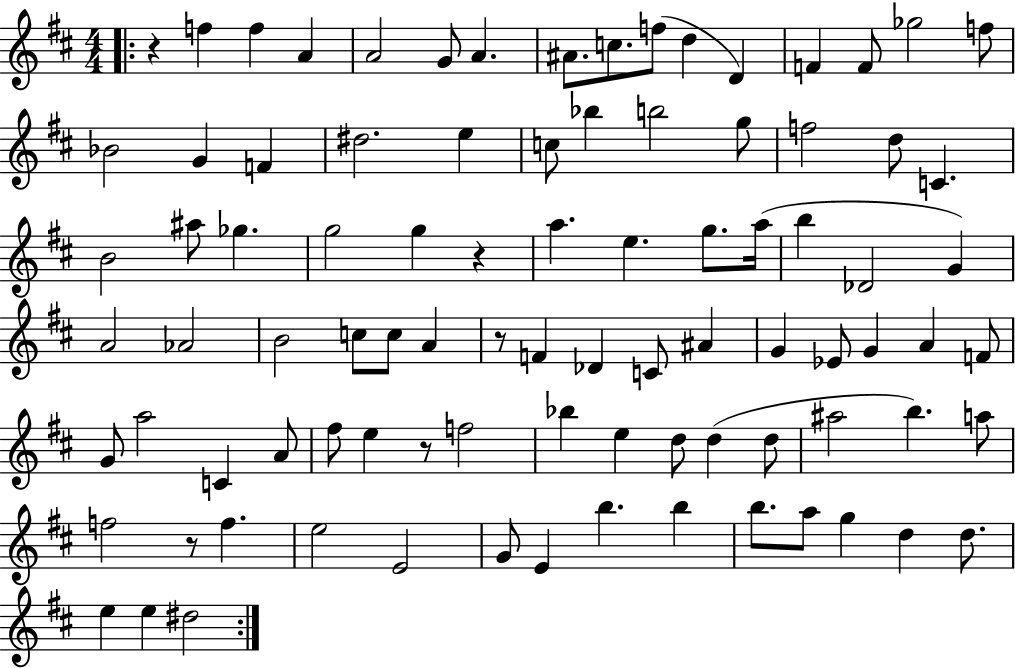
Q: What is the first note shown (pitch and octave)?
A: F5